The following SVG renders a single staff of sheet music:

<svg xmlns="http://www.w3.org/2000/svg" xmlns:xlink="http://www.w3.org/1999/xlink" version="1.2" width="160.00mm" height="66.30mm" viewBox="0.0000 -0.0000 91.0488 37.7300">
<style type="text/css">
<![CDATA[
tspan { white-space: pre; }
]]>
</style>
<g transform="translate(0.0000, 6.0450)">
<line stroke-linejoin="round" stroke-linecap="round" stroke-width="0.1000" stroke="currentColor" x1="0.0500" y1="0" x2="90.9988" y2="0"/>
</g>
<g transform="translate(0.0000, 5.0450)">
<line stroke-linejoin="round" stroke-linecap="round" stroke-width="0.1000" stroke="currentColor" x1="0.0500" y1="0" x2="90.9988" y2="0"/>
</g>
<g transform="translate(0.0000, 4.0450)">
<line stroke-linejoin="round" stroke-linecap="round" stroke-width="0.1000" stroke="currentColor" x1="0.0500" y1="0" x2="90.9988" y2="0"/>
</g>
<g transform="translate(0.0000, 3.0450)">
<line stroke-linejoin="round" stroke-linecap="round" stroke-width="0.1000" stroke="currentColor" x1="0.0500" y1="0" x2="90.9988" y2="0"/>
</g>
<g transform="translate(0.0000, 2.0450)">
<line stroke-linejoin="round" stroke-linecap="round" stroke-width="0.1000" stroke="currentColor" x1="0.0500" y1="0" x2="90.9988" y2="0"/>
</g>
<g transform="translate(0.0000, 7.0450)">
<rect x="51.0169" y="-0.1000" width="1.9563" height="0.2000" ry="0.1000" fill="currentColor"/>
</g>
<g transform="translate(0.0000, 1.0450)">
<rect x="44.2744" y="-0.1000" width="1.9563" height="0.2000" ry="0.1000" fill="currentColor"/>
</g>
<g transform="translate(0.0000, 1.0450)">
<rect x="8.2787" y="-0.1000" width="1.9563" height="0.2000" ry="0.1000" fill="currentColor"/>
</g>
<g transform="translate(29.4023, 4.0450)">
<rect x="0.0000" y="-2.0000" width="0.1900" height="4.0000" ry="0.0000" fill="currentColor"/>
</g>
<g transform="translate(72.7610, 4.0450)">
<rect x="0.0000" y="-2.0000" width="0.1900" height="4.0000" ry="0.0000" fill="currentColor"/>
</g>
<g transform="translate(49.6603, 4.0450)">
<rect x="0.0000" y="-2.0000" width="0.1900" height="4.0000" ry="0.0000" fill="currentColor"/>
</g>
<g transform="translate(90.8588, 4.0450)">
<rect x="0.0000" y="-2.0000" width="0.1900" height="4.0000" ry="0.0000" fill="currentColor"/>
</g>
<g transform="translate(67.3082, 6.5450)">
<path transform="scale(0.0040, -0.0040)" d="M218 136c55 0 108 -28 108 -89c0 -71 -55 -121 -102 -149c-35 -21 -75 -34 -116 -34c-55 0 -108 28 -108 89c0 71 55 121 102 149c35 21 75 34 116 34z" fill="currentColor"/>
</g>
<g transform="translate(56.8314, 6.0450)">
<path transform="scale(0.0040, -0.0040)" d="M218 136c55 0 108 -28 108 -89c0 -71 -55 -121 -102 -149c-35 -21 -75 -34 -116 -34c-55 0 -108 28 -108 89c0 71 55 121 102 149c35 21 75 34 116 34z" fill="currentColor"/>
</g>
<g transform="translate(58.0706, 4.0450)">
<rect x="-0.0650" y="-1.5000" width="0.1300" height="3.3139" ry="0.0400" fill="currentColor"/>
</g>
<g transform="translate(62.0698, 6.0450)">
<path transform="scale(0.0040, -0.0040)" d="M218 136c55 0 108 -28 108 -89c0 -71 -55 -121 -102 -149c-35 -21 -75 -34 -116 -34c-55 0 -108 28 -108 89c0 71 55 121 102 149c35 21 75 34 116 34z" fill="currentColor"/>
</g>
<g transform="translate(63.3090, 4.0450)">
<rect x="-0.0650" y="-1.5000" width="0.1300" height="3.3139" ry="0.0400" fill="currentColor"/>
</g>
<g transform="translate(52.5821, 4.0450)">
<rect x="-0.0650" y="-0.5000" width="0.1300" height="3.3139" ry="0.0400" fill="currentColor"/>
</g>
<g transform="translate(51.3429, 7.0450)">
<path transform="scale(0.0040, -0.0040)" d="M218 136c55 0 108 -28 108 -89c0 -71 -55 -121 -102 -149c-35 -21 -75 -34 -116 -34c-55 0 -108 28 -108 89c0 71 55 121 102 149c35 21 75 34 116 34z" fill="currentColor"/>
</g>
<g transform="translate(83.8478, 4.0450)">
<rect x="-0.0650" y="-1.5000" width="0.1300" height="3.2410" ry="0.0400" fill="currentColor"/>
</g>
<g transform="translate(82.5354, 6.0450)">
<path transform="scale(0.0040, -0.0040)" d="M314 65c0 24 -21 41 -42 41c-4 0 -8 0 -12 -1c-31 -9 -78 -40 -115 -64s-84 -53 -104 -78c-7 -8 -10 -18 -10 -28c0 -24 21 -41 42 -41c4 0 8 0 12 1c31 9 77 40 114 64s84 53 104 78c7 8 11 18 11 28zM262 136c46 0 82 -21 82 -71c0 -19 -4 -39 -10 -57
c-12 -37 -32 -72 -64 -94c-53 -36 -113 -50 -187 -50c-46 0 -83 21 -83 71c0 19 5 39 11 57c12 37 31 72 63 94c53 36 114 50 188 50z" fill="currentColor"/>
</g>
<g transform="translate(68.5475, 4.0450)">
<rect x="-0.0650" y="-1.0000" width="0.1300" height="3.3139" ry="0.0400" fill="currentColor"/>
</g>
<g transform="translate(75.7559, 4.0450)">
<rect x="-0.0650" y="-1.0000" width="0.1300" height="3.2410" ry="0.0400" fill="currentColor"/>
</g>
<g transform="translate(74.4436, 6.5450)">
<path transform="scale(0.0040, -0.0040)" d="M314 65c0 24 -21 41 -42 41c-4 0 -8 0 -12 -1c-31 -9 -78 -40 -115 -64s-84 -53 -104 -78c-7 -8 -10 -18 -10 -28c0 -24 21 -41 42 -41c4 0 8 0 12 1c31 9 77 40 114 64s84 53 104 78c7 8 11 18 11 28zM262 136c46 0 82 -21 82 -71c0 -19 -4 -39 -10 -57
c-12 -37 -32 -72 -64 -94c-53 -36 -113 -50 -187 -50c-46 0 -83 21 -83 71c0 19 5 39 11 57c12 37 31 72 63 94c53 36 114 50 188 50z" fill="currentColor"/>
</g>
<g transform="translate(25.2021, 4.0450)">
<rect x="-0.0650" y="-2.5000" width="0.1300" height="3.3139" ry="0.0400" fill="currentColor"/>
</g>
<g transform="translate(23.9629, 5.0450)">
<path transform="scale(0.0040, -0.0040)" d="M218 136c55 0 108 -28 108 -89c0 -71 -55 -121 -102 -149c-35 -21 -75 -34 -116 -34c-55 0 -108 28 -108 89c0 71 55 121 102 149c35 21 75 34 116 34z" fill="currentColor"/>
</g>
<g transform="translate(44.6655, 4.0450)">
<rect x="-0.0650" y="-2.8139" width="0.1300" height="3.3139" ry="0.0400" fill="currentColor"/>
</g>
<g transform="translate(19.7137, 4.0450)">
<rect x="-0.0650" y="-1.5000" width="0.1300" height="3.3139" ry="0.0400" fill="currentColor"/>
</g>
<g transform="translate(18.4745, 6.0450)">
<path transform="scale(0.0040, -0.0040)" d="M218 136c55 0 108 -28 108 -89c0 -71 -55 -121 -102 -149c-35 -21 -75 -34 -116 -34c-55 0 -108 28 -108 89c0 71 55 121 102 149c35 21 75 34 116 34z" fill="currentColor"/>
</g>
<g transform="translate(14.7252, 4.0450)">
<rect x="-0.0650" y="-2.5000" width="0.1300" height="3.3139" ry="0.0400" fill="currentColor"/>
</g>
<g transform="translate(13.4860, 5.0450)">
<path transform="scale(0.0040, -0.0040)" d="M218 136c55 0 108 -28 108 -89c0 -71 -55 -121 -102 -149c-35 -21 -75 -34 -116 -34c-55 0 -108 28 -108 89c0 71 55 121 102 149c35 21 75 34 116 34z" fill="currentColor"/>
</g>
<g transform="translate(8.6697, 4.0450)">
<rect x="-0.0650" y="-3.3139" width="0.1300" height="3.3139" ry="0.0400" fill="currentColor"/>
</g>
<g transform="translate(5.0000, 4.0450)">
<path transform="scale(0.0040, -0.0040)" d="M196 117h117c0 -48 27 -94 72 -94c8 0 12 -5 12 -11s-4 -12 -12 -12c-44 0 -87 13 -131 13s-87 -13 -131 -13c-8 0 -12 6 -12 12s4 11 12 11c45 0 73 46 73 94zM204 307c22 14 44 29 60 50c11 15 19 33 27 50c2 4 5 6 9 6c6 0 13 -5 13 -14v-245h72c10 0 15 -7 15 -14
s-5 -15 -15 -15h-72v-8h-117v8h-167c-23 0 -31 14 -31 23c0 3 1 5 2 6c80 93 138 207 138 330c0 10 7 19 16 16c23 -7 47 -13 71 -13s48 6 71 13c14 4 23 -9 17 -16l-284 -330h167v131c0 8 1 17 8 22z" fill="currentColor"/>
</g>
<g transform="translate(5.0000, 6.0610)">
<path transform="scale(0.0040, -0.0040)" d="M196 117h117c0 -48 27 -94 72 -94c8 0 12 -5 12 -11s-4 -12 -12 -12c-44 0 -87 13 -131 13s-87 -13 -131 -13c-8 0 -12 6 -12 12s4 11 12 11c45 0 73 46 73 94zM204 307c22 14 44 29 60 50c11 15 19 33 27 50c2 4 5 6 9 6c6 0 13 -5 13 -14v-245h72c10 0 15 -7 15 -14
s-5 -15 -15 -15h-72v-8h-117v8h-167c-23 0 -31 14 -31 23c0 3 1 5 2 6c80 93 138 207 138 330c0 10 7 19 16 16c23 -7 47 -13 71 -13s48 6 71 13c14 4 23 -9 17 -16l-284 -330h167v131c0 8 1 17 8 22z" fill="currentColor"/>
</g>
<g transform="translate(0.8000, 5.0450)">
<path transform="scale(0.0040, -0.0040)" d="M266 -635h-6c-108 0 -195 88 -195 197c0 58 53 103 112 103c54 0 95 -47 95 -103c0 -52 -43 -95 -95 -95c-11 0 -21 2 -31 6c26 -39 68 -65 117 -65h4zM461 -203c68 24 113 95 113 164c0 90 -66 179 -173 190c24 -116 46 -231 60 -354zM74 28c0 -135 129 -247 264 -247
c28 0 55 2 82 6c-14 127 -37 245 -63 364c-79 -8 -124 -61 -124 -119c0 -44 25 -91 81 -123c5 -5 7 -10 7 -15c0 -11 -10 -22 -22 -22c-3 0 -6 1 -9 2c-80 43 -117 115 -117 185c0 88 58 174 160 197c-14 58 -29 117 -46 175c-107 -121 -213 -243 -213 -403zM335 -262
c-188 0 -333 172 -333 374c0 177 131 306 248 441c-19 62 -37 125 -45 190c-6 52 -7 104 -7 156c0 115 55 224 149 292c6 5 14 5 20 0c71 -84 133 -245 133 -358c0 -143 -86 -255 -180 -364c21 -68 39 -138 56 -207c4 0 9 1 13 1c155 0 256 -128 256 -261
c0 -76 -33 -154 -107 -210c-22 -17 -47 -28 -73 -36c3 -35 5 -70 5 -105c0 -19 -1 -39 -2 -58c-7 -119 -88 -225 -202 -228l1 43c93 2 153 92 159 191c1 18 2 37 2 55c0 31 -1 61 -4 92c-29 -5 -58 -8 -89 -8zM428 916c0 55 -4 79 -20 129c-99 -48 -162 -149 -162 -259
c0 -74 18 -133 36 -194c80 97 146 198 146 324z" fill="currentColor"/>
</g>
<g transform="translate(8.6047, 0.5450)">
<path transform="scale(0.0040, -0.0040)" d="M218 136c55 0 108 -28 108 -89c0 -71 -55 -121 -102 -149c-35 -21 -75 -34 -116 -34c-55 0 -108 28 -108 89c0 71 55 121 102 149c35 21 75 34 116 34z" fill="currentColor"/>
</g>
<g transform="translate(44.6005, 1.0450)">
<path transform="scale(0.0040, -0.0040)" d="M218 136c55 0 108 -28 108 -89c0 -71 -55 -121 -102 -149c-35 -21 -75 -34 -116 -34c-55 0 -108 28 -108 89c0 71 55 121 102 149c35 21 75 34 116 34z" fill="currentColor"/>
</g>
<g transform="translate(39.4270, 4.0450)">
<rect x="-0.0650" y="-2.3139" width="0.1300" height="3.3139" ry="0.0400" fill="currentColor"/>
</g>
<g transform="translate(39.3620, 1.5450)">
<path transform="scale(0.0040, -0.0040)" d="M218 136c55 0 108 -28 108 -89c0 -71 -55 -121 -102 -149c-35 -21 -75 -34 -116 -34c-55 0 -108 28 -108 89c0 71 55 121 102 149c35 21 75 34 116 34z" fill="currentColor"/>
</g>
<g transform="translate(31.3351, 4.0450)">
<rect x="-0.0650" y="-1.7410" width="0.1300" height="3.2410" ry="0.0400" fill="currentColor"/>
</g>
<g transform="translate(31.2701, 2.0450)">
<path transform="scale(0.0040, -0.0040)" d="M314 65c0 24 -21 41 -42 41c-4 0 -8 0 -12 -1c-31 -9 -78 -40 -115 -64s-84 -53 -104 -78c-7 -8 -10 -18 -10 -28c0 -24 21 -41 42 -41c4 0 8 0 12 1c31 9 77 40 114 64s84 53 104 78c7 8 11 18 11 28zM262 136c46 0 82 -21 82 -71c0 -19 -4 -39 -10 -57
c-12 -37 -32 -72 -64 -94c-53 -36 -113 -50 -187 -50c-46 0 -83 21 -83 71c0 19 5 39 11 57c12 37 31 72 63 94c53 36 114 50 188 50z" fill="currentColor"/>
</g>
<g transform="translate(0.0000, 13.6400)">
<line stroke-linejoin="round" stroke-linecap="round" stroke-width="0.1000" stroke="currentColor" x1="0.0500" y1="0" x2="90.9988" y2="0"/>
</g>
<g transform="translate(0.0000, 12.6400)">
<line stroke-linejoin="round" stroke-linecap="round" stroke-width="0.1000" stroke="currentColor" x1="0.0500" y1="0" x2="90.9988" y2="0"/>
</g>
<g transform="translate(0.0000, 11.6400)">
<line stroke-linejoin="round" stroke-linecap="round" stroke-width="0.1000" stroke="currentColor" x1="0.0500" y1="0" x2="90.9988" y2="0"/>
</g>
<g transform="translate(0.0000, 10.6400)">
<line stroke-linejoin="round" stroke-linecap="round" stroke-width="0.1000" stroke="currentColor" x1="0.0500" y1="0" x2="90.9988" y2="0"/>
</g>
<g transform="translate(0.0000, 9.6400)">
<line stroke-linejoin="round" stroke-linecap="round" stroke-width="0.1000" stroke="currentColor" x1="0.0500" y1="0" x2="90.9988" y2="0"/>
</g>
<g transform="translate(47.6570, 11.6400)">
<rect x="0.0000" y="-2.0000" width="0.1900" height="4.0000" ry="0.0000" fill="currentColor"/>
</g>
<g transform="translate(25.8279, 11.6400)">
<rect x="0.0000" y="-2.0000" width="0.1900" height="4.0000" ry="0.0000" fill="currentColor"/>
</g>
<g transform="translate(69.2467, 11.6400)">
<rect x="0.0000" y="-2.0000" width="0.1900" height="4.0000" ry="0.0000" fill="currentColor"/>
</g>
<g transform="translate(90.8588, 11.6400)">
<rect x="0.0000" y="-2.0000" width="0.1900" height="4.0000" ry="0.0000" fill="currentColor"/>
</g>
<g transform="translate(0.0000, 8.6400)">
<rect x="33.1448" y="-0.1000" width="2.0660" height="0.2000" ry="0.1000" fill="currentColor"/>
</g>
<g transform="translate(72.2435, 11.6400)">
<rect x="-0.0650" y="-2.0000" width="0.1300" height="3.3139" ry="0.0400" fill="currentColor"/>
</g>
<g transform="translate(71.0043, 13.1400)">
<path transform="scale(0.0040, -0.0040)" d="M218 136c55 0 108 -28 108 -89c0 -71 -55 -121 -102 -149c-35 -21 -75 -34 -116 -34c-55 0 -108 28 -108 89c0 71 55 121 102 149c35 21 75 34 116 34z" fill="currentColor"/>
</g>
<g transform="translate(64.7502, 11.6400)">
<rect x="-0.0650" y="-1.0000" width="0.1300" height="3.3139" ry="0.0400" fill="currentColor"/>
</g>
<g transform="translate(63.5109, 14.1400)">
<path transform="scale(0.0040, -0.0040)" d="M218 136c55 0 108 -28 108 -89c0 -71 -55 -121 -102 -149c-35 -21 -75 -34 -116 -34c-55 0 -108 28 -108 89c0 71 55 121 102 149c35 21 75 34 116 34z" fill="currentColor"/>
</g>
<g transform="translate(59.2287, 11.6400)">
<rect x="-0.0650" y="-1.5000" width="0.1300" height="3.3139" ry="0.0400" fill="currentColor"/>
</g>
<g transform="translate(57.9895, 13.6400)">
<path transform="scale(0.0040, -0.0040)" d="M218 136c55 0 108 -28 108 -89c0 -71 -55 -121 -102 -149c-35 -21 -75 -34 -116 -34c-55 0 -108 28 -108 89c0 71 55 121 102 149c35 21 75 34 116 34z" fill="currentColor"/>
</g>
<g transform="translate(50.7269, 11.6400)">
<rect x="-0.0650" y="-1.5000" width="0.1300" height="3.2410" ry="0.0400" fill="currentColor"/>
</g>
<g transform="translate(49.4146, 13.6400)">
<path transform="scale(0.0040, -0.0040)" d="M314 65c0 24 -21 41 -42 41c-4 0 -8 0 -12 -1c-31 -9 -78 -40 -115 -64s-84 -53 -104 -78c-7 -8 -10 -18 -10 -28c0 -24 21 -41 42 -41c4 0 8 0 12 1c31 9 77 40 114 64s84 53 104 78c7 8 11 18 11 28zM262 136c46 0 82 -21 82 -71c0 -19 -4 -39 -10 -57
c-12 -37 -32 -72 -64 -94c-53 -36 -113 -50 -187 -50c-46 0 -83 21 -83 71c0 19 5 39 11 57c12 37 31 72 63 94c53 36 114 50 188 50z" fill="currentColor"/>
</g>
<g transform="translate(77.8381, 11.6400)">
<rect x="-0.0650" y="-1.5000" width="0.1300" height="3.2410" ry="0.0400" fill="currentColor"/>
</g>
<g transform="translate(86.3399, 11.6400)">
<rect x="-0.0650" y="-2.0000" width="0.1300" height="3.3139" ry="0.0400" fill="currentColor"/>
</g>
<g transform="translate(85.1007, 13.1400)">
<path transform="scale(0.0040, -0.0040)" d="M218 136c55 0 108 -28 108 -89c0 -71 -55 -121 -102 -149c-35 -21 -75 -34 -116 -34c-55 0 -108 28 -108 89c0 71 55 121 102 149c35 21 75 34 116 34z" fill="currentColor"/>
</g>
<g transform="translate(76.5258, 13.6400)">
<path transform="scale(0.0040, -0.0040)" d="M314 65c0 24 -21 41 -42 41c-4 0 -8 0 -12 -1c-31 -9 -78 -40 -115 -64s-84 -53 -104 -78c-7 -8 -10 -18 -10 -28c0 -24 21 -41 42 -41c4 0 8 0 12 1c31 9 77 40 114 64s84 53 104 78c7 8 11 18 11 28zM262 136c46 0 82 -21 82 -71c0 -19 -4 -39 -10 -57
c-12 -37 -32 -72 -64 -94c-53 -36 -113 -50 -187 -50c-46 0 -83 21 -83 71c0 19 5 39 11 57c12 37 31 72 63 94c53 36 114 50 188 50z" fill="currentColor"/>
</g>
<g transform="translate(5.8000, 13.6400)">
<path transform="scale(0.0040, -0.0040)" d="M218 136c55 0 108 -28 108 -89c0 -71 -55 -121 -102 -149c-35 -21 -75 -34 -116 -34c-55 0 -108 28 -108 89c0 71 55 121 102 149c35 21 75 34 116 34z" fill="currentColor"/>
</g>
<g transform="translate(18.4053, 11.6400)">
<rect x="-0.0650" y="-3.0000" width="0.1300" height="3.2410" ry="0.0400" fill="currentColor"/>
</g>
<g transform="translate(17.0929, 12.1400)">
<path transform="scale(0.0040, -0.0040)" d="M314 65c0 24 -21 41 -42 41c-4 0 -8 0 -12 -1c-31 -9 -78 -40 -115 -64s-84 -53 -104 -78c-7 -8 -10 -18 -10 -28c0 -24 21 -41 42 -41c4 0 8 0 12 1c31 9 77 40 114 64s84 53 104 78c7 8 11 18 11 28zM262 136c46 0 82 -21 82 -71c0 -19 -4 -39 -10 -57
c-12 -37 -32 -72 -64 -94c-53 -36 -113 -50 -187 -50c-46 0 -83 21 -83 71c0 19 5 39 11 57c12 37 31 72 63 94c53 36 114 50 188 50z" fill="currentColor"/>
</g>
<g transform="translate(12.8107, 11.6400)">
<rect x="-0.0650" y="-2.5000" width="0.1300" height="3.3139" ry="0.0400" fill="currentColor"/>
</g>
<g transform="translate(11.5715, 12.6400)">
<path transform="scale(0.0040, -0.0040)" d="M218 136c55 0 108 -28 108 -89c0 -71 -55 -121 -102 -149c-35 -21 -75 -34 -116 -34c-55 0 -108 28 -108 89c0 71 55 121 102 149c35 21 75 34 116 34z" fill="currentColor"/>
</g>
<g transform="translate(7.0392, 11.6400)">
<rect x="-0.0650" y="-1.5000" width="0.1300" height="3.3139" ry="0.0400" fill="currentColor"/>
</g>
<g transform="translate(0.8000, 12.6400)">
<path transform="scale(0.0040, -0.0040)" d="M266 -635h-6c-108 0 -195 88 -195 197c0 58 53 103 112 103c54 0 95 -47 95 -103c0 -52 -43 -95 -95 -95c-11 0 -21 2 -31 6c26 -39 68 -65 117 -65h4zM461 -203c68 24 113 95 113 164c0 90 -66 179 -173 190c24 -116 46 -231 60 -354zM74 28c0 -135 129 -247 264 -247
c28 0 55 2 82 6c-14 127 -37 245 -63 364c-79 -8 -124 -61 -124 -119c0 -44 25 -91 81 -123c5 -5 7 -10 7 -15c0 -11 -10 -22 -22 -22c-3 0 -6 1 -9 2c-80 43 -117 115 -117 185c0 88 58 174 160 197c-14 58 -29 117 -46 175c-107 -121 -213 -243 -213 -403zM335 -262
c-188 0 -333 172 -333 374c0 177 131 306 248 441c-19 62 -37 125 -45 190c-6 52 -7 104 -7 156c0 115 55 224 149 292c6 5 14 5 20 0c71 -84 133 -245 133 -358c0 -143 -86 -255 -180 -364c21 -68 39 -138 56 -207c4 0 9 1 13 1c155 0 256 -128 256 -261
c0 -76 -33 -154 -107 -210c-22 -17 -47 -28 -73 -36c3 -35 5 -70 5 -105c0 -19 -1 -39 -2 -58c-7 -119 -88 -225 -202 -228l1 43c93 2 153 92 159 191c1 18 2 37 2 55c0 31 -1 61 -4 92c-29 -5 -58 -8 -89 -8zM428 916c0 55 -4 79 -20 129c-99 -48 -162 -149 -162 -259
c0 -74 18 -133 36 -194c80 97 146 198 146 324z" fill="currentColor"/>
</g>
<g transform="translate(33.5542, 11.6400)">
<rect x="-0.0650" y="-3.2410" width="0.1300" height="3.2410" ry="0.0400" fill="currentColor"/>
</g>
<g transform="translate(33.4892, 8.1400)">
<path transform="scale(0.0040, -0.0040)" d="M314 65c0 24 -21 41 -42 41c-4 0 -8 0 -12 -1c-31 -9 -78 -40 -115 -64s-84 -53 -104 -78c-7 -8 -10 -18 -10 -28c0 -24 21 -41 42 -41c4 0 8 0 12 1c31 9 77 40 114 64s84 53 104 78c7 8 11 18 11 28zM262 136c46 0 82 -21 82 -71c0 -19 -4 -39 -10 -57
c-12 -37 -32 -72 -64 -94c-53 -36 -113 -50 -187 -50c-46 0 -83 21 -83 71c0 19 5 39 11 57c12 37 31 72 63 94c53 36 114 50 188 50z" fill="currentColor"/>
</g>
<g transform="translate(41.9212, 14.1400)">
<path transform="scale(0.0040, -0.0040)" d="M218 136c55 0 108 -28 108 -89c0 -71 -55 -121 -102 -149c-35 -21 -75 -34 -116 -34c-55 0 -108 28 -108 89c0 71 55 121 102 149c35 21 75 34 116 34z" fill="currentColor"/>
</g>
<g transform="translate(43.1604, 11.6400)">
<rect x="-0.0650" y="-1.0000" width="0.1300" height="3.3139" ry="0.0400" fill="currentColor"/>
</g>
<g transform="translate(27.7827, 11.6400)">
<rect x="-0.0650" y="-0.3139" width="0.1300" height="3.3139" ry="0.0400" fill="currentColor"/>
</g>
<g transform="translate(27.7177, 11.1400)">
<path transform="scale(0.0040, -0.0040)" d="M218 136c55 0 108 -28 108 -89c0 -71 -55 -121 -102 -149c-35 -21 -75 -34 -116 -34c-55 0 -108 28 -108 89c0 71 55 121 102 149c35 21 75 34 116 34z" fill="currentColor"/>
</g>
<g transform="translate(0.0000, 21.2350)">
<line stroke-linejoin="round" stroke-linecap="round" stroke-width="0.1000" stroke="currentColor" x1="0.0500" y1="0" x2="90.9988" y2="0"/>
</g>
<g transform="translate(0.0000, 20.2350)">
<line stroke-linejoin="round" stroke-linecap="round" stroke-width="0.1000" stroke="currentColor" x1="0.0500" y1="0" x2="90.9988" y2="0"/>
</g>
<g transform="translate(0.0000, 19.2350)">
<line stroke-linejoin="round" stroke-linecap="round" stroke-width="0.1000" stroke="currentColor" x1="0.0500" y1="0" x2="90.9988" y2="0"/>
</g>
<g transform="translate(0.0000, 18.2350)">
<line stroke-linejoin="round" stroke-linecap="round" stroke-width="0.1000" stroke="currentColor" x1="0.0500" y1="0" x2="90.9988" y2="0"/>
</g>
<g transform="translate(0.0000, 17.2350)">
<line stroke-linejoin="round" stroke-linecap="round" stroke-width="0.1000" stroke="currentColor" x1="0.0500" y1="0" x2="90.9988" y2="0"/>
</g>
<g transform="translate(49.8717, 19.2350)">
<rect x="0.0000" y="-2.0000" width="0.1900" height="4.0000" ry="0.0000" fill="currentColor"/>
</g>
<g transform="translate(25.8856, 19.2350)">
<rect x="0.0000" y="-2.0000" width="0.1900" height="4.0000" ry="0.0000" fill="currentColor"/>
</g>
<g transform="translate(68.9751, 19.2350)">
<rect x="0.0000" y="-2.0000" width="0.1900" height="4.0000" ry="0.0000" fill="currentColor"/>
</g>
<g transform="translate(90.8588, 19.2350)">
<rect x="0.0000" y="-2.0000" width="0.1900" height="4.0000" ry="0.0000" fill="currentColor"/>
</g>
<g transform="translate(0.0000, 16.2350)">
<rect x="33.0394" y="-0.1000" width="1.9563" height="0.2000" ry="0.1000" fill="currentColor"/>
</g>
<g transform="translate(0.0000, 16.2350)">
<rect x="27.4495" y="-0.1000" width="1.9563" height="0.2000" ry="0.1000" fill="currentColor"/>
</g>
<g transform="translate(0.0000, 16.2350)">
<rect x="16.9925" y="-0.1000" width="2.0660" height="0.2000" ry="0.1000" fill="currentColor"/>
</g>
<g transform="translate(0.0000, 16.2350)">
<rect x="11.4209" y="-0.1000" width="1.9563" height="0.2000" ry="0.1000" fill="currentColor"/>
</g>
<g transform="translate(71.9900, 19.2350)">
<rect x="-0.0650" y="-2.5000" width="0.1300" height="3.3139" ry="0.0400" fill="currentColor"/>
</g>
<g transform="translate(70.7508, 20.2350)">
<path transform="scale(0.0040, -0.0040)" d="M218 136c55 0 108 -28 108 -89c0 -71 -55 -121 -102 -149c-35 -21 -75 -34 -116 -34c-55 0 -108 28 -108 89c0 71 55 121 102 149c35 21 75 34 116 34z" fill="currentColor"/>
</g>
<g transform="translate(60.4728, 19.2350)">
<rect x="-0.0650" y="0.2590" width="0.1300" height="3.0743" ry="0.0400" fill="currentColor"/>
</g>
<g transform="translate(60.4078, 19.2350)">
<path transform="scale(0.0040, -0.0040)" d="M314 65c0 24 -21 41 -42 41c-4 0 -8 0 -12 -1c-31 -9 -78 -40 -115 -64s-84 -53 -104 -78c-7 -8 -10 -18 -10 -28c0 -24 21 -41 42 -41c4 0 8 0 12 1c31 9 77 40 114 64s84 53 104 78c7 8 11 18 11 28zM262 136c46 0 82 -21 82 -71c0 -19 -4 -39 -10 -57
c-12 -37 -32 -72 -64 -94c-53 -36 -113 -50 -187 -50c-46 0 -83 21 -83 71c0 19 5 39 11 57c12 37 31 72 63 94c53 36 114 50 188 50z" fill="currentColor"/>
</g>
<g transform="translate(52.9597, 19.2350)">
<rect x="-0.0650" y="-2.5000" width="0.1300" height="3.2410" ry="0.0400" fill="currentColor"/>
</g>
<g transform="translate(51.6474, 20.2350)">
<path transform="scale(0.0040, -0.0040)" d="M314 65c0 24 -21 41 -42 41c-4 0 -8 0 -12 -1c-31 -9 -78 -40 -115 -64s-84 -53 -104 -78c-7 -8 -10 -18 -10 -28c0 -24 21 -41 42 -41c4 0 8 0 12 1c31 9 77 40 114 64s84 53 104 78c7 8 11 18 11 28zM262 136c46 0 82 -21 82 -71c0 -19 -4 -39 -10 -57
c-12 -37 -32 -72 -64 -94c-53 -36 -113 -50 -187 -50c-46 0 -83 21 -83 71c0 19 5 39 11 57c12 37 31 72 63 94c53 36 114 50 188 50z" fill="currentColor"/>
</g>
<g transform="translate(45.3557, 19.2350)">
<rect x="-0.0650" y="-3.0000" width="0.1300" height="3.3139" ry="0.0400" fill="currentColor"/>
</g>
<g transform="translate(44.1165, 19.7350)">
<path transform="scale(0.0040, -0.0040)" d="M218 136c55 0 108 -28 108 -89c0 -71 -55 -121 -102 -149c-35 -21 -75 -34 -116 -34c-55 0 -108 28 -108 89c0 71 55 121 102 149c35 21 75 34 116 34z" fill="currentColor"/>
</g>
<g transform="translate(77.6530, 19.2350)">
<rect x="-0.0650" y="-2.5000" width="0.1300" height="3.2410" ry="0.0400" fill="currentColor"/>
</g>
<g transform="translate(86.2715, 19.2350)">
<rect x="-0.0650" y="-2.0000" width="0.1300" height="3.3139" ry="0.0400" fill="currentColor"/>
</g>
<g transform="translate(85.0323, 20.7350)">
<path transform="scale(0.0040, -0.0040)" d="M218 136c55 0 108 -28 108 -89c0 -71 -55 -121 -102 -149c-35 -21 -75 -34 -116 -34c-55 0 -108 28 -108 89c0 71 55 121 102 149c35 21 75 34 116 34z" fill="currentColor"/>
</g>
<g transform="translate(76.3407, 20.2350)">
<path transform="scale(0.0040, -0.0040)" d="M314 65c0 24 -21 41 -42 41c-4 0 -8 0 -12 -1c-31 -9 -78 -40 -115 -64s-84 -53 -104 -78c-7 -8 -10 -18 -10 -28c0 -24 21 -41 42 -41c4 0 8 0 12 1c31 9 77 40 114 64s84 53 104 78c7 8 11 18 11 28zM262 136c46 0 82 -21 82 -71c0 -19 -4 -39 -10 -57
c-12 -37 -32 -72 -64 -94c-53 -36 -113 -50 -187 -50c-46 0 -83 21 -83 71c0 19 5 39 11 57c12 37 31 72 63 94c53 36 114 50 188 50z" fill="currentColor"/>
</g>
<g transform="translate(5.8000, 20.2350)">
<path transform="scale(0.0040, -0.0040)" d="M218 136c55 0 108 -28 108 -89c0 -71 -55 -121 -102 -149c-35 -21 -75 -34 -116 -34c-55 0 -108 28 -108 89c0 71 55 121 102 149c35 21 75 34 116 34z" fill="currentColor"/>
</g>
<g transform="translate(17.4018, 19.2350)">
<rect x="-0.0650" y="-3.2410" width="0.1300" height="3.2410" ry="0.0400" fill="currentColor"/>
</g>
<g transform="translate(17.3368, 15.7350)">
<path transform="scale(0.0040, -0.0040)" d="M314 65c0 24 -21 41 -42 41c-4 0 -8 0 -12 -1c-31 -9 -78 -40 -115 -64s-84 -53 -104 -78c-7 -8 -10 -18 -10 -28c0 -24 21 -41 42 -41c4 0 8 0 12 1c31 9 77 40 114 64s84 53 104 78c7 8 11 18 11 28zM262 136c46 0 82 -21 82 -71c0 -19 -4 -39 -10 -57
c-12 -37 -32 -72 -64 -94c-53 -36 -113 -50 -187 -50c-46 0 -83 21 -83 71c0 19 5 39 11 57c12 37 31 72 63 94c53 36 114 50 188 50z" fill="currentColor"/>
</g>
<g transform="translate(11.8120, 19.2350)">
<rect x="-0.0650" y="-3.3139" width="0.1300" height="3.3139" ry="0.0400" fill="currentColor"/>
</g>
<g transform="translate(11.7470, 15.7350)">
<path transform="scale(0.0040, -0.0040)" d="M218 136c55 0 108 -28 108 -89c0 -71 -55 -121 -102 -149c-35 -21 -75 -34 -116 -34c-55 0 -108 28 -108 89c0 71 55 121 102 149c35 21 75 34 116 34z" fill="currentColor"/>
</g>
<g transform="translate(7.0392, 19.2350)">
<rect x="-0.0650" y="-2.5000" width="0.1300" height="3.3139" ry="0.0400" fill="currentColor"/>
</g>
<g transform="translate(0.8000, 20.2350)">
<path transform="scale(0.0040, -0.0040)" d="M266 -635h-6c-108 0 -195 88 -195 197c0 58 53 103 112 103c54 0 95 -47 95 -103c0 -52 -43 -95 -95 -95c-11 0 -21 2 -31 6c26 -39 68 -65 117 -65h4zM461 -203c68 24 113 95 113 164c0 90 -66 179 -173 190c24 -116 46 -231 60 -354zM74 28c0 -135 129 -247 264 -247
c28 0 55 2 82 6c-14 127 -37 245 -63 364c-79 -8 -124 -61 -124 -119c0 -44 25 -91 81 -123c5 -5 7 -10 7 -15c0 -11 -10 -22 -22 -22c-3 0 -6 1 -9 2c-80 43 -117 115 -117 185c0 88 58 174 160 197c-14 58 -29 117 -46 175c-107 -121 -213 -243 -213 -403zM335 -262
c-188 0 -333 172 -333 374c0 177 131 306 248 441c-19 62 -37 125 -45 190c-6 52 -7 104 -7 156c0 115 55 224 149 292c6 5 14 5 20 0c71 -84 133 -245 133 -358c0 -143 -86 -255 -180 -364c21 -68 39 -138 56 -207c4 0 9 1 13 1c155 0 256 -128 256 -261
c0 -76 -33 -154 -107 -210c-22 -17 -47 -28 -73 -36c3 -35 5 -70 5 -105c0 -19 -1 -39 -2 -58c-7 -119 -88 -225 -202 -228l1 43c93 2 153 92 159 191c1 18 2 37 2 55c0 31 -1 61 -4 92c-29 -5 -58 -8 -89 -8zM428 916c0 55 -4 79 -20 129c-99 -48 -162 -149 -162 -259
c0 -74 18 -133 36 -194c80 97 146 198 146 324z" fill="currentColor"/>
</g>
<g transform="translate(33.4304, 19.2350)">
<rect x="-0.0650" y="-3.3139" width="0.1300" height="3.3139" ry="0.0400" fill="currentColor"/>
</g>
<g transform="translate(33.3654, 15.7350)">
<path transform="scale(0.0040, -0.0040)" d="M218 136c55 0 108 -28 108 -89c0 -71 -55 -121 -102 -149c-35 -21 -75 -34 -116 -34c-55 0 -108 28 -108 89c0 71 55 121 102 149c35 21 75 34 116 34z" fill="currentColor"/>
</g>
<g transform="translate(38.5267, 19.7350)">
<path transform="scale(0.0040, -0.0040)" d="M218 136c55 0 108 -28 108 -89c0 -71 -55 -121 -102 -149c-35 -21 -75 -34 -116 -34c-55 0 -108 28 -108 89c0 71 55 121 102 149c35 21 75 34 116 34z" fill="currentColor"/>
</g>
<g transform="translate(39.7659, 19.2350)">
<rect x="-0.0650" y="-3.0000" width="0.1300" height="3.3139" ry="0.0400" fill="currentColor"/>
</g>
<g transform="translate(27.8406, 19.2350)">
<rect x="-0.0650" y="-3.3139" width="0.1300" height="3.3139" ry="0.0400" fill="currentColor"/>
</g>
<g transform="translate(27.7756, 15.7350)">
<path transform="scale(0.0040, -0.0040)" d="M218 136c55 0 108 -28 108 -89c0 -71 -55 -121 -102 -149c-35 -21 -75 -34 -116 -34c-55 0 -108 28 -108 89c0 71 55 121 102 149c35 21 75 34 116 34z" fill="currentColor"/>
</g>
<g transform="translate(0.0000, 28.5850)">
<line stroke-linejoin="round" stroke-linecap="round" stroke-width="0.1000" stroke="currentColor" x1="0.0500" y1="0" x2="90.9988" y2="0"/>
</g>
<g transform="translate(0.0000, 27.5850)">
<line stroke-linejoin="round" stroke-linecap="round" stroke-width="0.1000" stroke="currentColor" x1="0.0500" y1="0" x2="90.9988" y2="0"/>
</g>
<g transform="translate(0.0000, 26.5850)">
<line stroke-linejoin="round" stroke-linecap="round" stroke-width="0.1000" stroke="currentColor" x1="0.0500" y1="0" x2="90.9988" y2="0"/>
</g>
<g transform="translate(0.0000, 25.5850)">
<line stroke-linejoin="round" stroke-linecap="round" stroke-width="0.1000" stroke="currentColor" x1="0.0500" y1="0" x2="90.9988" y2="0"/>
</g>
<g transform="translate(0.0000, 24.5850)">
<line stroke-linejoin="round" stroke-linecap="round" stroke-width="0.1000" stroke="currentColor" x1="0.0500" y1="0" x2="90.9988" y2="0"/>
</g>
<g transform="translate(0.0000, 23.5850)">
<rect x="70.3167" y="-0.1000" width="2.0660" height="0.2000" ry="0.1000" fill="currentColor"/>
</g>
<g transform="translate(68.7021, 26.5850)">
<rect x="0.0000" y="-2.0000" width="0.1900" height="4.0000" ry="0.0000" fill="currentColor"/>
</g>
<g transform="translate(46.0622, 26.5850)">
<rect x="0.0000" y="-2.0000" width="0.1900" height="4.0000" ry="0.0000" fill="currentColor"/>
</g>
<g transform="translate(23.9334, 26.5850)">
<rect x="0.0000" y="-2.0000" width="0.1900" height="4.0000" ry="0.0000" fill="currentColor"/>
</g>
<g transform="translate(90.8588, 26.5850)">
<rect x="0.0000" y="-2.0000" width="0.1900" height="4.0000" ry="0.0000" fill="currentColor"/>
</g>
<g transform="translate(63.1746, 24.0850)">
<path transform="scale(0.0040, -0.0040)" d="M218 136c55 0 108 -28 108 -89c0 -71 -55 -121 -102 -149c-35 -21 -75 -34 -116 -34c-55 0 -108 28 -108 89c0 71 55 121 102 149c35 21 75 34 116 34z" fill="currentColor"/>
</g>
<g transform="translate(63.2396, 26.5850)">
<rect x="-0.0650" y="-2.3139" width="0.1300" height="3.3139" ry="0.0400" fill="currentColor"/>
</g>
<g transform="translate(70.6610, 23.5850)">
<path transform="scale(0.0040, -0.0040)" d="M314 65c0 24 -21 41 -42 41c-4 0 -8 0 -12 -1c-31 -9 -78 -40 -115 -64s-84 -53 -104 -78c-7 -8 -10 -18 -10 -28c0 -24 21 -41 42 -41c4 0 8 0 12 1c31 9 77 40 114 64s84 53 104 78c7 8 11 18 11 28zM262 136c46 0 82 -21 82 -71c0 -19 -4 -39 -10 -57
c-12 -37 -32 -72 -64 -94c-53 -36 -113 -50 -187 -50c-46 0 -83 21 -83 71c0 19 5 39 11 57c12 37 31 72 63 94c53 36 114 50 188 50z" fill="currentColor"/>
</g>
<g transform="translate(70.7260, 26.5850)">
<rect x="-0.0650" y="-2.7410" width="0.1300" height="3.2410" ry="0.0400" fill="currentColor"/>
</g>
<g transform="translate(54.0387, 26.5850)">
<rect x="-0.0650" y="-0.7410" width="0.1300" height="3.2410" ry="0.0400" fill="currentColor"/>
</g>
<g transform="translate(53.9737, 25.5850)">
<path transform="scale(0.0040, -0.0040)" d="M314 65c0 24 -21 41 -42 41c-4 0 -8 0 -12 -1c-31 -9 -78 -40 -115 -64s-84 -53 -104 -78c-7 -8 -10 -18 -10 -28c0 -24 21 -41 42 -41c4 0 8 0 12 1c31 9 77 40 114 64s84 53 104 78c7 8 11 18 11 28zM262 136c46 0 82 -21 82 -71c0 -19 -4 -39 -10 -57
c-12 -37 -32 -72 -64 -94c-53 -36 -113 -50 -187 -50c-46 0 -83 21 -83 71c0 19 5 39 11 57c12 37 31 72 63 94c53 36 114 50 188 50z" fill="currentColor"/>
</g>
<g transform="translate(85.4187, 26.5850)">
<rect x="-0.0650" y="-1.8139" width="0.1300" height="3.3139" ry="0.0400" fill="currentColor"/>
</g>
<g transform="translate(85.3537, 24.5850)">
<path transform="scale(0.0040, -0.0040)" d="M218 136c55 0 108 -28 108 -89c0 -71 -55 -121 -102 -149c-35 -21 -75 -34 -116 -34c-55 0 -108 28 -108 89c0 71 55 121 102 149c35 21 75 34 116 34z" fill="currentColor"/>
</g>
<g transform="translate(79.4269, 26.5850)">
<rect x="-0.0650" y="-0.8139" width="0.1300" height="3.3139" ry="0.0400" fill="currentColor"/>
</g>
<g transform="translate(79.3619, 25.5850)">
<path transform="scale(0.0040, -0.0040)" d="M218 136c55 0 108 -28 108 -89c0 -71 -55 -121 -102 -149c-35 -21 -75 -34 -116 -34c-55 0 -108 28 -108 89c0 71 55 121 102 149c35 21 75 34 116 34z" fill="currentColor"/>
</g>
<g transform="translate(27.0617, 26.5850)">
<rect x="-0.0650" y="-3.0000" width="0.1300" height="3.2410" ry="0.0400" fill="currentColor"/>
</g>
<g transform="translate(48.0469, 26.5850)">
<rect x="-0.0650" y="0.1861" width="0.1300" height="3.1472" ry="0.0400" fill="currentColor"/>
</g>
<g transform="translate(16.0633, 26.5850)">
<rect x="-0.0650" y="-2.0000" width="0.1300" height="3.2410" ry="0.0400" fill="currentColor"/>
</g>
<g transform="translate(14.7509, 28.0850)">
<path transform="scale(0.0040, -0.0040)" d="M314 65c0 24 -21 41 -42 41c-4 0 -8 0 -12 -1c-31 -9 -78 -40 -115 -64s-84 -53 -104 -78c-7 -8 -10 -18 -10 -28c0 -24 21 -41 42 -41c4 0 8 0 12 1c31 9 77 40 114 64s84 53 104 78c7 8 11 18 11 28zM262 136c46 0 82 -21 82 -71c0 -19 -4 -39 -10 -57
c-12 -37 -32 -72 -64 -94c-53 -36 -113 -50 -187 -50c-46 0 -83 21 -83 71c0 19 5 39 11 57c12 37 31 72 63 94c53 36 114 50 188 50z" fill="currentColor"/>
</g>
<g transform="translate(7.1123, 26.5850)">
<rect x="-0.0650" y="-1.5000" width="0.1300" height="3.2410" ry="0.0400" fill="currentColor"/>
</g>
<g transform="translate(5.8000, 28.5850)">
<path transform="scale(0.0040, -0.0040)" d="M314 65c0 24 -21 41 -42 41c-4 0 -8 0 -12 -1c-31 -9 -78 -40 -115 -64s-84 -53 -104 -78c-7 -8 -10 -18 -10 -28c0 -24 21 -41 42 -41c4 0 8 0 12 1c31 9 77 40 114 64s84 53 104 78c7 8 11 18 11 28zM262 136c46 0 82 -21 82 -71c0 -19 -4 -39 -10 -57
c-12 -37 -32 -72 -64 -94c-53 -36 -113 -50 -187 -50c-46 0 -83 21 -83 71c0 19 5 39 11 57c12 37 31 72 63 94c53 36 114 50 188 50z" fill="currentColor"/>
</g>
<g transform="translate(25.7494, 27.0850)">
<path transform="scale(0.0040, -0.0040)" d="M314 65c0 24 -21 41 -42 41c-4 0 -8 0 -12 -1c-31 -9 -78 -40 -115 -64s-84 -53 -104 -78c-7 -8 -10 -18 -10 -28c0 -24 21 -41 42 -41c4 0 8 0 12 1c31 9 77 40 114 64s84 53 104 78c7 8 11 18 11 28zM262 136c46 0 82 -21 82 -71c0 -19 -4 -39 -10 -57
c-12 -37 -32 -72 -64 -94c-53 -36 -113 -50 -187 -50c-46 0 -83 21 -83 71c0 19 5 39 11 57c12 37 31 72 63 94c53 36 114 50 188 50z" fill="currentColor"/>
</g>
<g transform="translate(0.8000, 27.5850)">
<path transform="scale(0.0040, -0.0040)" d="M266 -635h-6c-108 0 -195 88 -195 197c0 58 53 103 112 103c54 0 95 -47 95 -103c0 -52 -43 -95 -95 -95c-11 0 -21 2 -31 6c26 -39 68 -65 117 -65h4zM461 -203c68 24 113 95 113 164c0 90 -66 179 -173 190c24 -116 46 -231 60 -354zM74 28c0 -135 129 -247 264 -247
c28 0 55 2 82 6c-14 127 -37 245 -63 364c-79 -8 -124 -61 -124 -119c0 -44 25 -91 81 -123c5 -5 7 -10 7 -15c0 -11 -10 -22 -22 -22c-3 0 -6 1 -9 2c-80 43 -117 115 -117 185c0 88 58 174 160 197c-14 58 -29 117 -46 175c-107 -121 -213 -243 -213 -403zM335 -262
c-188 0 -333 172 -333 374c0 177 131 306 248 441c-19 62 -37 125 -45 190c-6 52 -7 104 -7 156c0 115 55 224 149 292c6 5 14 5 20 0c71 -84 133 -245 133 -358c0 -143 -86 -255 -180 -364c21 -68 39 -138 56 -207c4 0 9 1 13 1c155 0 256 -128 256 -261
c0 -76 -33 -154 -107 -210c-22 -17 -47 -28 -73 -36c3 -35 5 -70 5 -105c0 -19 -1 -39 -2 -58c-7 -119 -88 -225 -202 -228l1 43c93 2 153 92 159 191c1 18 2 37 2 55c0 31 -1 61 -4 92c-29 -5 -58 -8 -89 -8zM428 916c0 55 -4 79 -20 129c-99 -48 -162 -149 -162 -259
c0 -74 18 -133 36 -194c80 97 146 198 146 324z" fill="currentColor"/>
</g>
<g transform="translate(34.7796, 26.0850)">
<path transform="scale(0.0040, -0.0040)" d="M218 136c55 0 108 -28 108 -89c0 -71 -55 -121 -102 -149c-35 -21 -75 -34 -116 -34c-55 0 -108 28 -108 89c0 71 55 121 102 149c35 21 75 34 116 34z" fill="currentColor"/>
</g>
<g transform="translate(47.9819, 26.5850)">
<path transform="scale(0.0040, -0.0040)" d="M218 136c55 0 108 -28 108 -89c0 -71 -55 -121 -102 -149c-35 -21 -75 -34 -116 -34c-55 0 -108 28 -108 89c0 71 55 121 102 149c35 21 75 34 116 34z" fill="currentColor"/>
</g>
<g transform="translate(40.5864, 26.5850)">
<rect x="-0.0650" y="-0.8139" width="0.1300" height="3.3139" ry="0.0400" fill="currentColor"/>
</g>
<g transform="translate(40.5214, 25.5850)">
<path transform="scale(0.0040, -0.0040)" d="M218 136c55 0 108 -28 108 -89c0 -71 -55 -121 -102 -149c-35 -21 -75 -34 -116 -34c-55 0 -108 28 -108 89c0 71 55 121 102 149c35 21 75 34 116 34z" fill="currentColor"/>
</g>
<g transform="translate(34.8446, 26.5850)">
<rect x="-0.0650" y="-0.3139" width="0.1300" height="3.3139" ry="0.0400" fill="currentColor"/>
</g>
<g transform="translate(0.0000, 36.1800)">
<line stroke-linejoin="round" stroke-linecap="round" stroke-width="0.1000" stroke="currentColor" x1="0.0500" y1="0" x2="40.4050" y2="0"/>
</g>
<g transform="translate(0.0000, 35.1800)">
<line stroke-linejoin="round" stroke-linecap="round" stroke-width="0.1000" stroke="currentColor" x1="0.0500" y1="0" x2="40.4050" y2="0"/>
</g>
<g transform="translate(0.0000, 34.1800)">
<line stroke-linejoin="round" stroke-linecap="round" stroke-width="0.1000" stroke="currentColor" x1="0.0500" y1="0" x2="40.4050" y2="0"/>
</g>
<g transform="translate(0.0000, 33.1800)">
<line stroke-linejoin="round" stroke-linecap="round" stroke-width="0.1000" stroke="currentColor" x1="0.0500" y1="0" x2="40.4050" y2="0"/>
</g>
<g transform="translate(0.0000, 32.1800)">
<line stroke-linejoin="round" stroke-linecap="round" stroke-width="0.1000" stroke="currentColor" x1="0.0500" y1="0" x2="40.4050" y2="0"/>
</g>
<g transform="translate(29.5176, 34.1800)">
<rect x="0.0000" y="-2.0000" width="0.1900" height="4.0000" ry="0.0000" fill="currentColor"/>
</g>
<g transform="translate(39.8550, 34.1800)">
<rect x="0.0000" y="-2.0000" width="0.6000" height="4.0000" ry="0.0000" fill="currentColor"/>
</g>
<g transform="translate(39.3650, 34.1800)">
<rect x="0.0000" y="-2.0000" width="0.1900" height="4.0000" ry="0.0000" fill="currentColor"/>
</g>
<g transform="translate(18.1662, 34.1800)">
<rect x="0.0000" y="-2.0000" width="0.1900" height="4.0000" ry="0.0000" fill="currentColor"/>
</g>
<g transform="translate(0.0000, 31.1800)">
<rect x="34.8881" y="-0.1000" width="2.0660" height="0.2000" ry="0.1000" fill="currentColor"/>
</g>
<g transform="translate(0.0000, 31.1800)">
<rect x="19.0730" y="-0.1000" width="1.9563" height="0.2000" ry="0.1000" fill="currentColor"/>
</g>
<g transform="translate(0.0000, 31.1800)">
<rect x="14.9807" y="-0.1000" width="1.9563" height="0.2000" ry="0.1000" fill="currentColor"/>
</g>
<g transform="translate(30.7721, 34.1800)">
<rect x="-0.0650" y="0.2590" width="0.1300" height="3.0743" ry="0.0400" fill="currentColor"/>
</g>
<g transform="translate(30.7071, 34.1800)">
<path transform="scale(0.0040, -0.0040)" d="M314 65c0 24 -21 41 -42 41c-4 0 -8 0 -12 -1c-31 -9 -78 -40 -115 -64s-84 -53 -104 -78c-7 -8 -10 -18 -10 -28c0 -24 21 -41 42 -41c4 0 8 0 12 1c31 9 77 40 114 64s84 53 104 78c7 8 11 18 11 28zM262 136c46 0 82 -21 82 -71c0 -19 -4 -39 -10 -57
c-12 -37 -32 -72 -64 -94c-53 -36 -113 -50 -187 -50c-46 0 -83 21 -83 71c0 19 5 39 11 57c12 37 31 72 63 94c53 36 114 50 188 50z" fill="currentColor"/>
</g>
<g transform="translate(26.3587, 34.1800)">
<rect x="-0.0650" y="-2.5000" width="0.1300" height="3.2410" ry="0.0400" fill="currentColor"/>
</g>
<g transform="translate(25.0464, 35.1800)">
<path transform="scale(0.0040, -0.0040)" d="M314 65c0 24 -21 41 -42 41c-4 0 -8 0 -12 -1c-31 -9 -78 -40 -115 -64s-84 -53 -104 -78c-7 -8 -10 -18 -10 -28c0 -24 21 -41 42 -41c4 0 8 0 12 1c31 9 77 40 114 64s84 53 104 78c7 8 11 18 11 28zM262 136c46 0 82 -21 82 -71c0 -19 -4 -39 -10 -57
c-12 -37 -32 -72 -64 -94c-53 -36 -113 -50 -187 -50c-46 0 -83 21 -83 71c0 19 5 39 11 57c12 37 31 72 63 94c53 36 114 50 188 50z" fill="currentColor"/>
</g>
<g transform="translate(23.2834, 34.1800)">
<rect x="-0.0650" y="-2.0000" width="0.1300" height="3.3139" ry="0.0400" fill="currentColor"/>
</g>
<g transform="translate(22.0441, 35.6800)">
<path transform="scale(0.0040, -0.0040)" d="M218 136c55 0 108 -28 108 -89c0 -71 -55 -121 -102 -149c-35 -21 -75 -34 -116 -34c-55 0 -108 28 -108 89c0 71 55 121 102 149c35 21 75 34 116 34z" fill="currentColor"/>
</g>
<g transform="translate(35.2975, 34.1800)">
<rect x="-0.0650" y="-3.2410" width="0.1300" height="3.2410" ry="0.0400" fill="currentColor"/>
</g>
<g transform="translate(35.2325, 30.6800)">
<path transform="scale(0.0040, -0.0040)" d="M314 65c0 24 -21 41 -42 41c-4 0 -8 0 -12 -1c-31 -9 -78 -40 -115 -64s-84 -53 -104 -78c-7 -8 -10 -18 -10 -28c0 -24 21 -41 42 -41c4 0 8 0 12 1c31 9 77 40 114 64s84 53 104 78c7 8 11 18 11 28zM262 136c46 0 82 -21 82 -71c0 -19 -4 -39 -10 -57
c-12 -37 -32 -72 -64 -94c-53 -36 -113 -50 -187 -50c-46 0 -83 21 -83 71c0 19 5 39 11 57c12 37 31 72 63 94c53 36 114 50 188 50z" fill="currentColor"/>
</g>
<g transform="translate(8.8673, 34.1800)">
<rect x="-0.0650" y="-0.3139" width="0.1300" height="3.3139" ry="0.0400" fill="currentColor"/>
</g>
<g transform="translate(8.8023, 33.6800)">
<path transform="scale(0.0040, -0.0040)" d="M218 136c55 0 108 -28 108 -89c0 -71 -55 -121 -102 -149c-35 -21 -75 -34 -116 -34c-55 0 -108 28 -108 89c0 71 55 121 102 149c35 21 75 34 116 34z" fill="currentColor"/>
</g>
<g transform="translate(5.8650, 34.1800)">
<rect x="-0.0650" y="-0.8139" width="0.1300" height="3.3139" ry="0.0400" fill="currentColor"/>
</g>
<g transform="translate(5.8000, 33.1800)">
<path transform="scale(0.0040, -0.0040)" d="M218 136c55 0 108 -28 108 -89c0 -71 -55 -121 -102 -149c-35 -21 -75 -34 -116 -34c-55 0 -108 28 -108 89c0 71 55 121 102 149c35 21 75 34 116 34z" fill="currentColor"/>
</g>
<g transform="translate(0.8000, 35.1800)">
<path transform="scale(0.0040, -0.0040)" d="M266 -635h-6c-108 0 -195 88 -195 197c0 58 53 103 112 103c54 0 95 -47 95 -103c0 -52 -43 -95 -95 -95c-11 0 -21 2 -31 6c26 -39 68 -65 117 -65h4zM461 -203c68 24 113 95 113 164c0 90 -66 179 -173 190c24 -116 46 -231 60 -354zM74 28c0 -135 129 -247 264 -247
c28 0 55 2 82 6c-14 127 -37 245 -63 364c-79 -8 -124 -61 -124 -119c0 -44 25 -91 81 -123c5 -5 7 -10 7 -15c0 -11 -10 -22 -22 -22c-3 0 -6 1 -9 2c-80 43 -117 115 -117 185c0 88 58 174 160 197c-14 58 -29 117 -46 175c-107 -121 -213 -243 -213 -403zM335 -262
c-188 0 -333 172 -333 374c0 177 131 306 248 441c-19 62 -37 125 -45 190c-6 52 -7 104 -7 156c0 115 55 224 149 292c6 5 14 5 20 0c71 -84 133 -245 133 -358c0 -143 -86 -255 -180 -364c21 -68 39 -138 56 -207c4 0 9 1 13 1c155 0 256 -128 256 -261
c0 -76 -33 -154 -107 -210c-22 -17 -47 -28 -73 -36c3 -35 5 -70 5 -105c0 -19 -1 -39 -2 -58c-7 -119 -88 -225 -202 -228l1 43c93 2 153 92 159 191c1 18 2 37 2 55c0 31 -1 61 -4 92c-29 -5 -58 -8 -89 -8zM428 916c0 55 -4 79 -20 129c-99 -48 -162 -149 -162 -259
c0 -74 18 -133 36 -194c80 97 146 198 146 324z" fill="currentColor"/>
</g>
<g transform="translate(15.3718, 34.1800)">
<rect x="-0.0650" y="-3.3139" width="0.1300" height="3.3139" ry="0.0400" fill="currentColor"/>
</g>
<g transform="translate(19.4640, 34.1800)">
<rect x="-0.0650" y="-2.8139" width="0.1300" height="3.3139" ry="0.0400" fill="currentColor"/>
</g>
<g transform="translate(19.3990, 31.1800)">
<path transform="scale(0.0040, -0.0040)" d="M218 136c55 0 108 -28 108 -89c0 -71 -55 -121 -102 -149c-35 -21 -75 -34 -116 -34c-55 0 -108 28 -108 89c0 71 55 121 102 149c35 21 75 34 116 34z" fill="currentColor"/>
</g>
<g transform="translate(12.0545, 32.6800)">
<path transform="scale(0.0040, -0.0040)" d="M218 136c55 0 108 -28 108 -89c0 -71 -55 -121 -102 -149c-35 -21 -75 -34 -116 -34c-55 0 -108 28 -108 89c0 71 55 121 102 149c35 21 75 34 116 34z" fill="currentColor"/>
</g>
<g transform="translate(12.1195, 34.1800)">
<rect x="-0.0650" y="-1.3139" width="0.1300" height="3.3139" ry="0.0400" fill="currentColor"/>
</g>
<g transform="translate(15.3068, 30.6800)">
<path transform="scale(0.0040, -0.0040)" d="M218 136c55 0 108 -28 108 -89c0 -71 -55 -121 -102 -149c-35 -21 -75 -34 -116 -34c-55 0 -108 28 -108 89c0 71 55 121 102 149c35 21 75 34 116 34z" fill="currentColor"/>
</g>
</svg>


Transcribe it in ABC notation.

X:1
T:
M:4/4
L:1/8
K:C
b2 G2 E2 G2 | f4 g2 a2 | C2 E2 E2 D2 | D4 E4 |
E2 G2 A4 | c2 b4 D2 | E4 E2 D2 | F2 E4 F2 |
G2 b2 b4 | b2 b2 A2 A2 | G4 B4 | G2 G4 F2 |
E4 F4 | A4 c2 d2 | B2 d4 g2 | a4 d2 f2 |
d2 c2 e2 b2 | a2 F2 G4 | B4 b4 |]